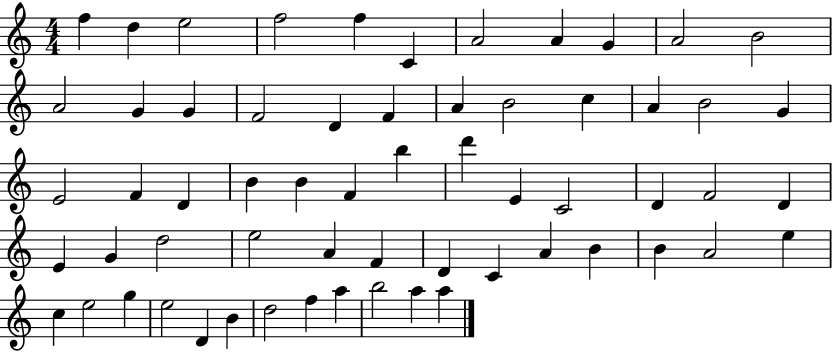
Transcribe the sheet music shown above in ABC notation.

X:1
T:
M:4/4
L:1/8
K:C
f2 d2 e4 | f4 f2 C2 | A4 A2 G2 | A4 B4 |
A4 G2 G2 | F4 D2 F2 | A2 B4 c2 | A2 B4 G2 |
E4 F2 D2 | B2 B2 F2 b2 | d'2 E2 C4 | D2 F4 D2 |
E2 G2 d4 | e4 A2 F2 | D2 C2 A2 B2 | B2 A4 e2 |
c2 e4 g2 | e4 D2 B2 | d4 f2 a2 | b4 a2 a2 |]